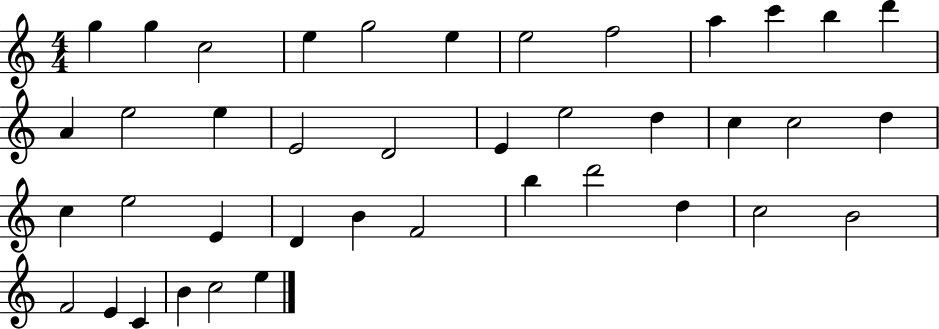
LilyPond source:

{
  \clef treble
  \numericTimeSignature
  \time 4/4
  \key c \major
  g''4 g''4 c''2 | e''4 g''2 e''4 | e''2 f''2 | a''4 c'''4 b''4 d'''4 | \break a'4 e''2 e''4 | e'2 d'2 | e'4 e''2 d''4 | c''4 c''2 d''4 | \break c''4 e''2 e'4 | d'4 b'4 f'2 | b''4 d'''2 d''4 | c''2 b'2 | \break f'2 e'4 c'4 | b'4 c''2 e''4 | \bar "|."
}